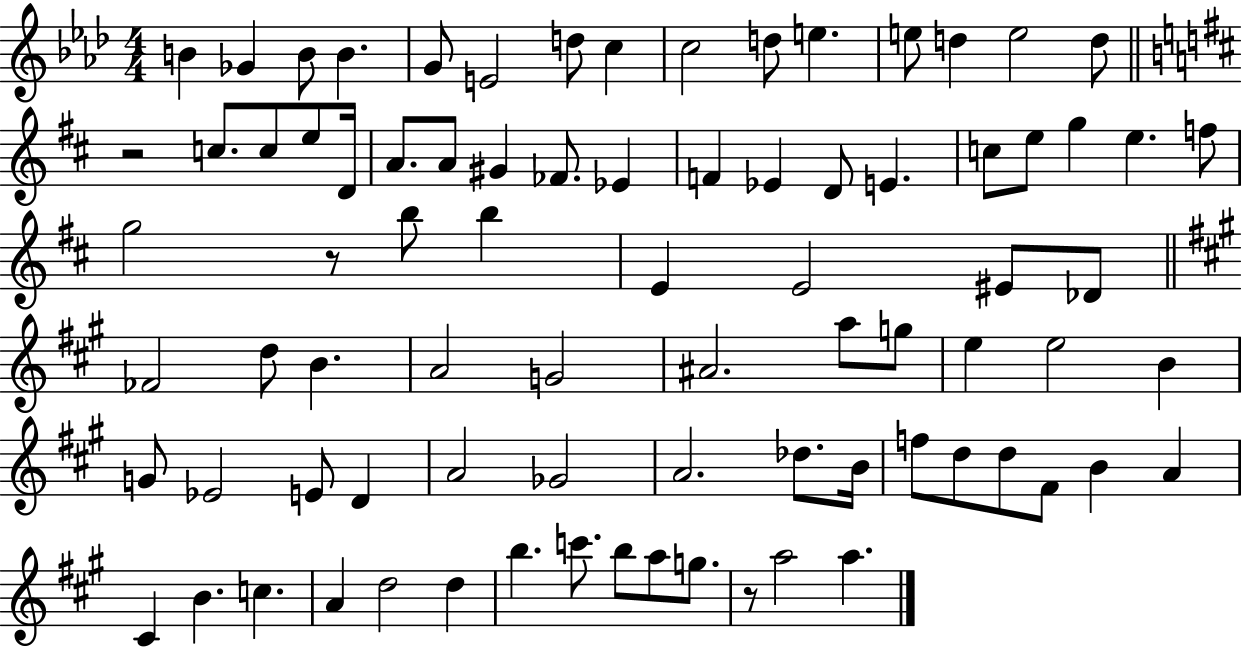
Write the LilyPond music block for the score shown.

{
  \clef treble
  \numericTimeSignature
  \time 4/4
  \key aes \major
  b'4 ges'4 b'8 b'4. | g'8 e'2 d''8 c''4 | c''2 d''8 e''4. | e''8 d''4 e''2 d''8 | \break \bar "||" \break \key d \major r2 c''8. c''8 e''8 d'16 | a'8. a'8 gis'4 fes'8. ees'4 | f'4 ees'4 d'8 e'4. | c''8 e''8 g''4 e''4. f''8 | \break g''2 r8 b''8 b''4 | e'4 e'2 eis'8 des'8 | \bar "||" \break \key a \major fes'2 d''8 b'4. | a'2 g'2 | ais'2. a''8 g''8 | e''4 e''2 b'4 | \break g'8 ees'2 e'8 d'4 | a'2 ges'2 | a'2. des''8. b'16 | f''8 d''8 d''8 fis'8 b'4 a'4 | \break cis'4 b'4. c''4. | a'4 d''2 d''4 | b''4. c'''8. b''8 a''8 g''8. | r8 a''2 a''4. | \break \bar "|."
}